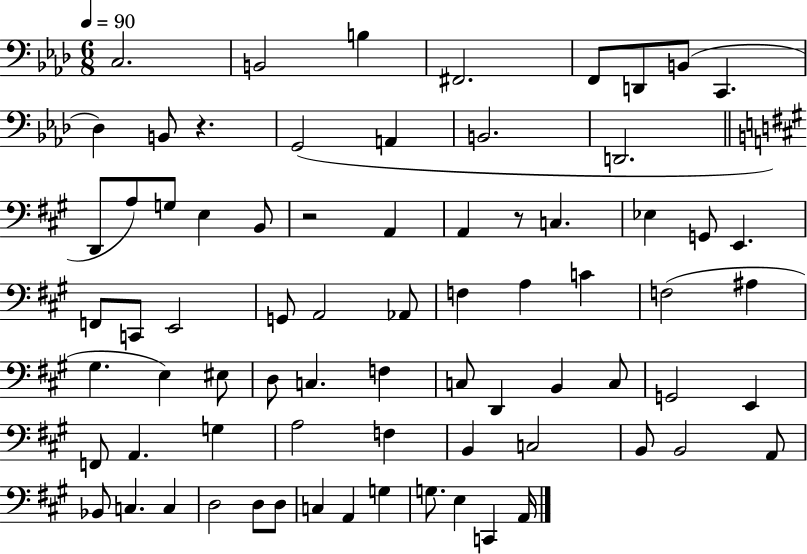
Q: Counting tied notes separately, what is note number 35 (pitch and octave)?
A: F3